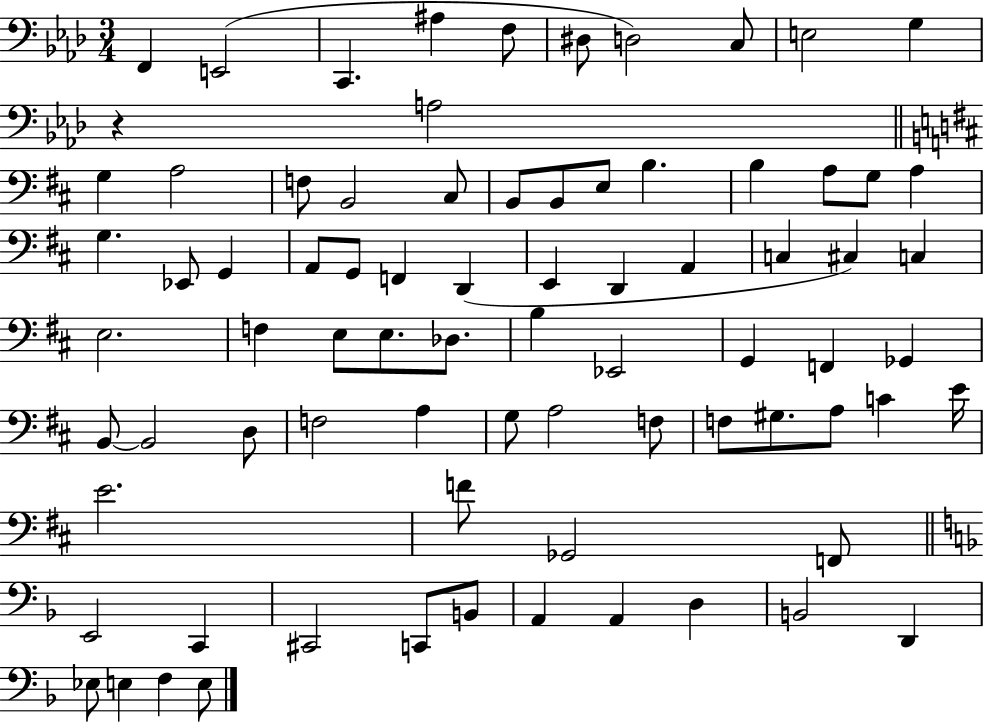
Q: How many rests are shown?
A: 1